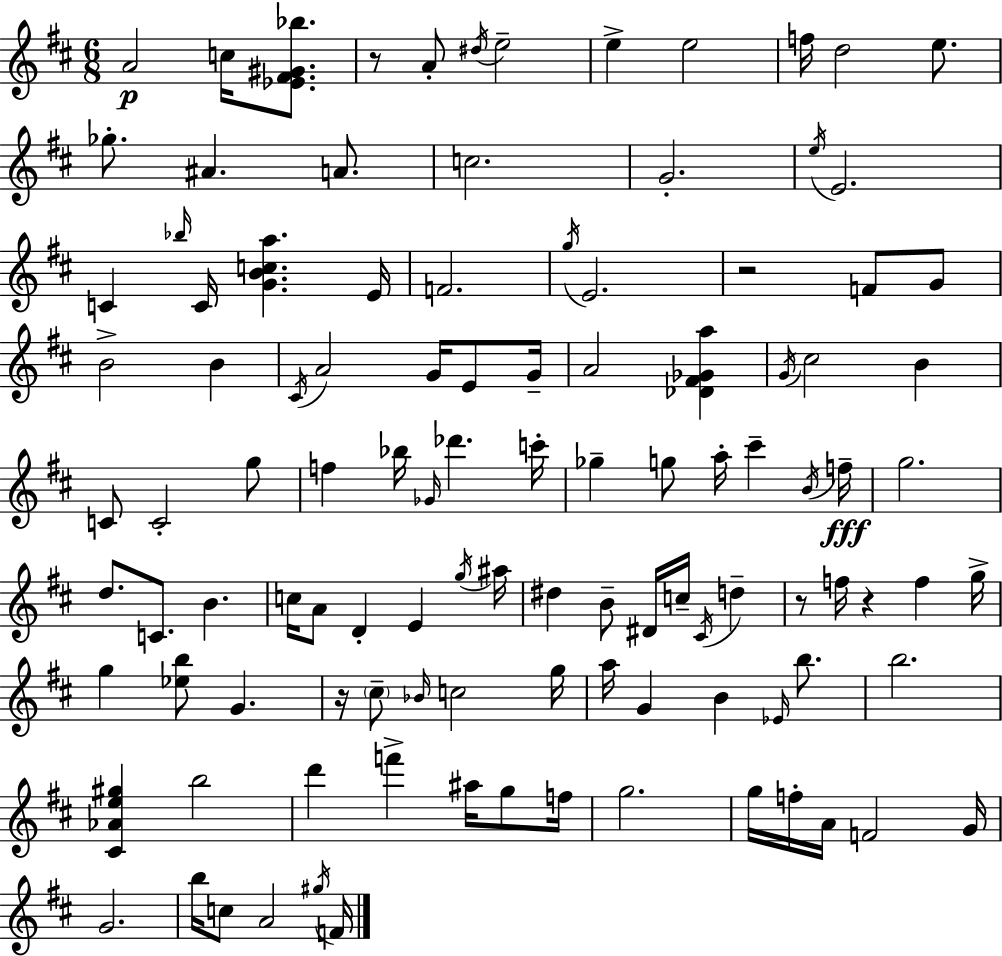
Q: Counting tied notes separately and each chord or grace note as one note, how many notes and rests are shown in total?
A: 110